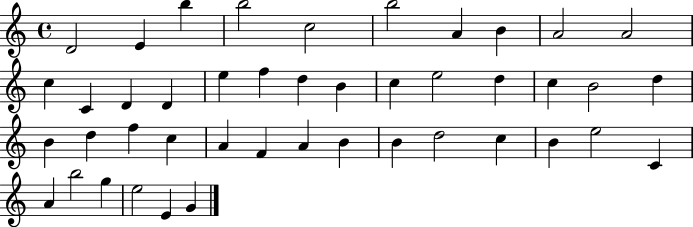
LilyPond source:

{
  \clef treble
  \time 4/4
  \defaultTimeSignature
  \key c \major
  d'2 e'4 b''4 | b''2 c''2 | b''2 a'4 b'4 | a'2 a'2 | \break c''4 c'4 d'4 d'4 | e''4 f''4 d''4 b'4 | c''4 e''2 d''4 | c''4 b'2 d''4 | \break b'4 d''4 f''4 c''4 | a'4 f'4 a'4 b'4 | b'4 d''2 c''4 | b'4 e''2 c'4 | \break a'4 b''2 g''4 | e''2 e'4 g'4 | \bar "|."
}